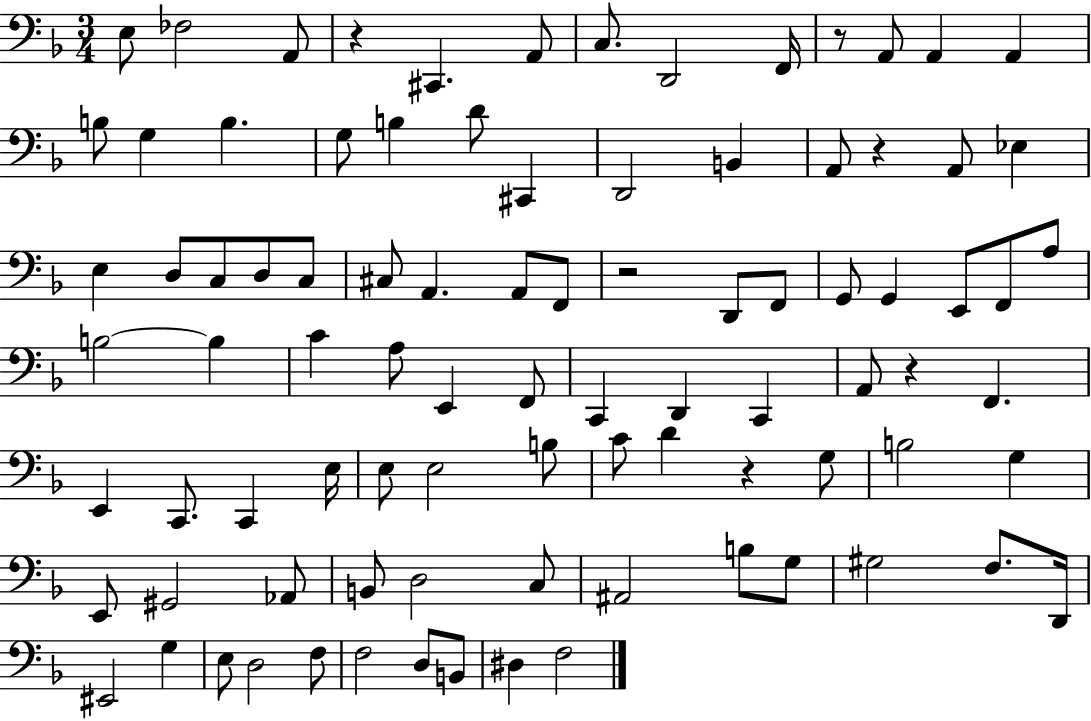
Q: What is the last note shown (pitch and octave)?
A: F3